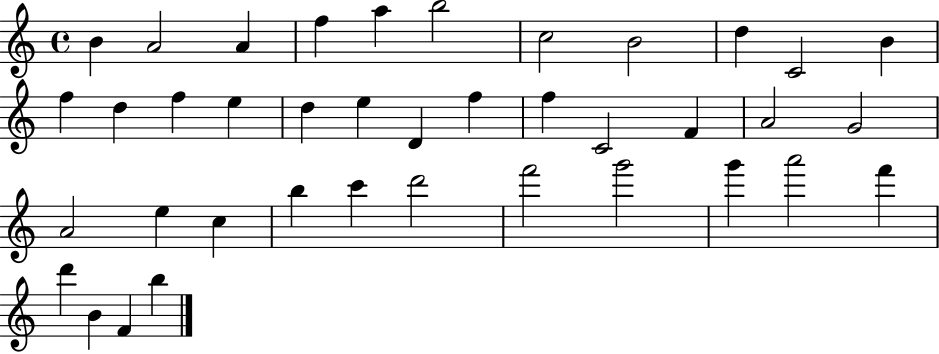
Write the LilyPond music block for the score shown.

{
  \clef treble
  \time 4/4
  \defaultTimeSignature
  \key c \major
  b'4 a'2 a'4 | f''4 a''4 b''2 | c''2 b'2 | d''4 c'2 b'4 | \break f''4 d''4 f''4 e''4 | d''4 e''4 d'4 f''4 | f''4 c'2 f'4 | a'2 g'2 | \break a'2 e''4 c''4 | b''4 c'''4 d'''2 | f'''2 g'''2 | g'''4 a'''2 f'''4 | \break d'''4 b'4 f'4 b''4 | \bar "|."
}